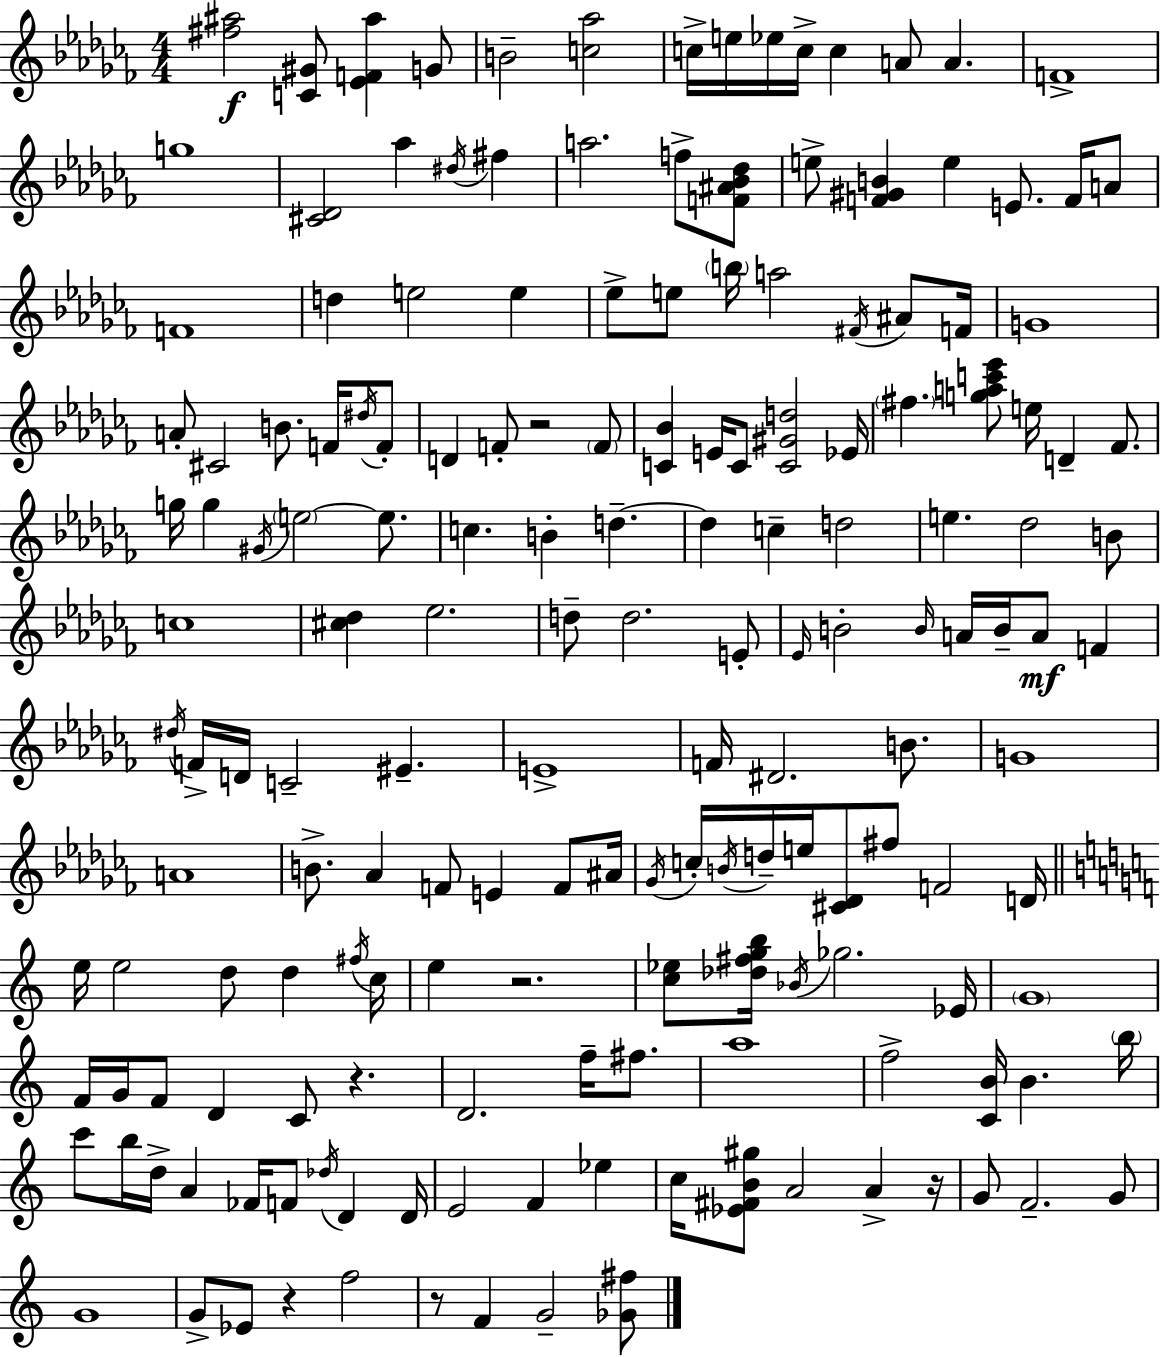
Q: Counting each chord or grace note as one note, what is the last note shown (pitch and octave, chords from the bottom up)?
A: [Gb4,F#5]